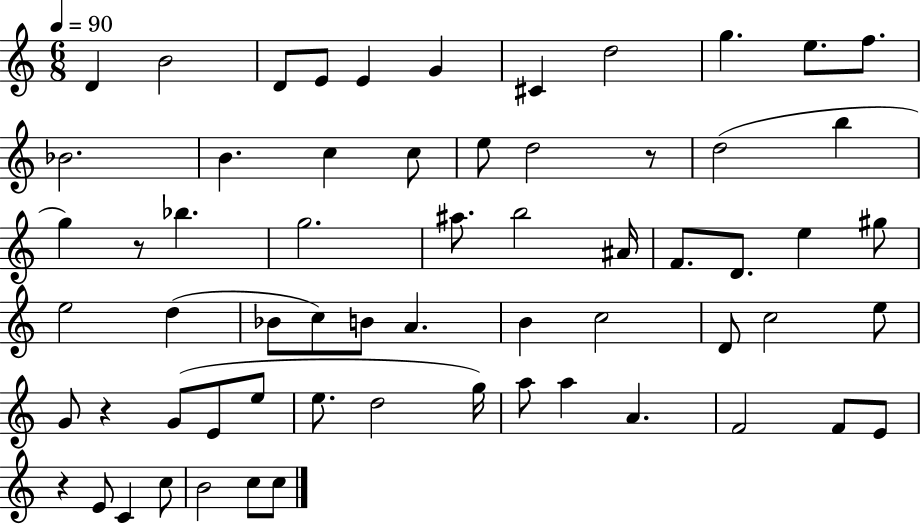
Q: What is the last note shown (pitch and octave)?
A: C5